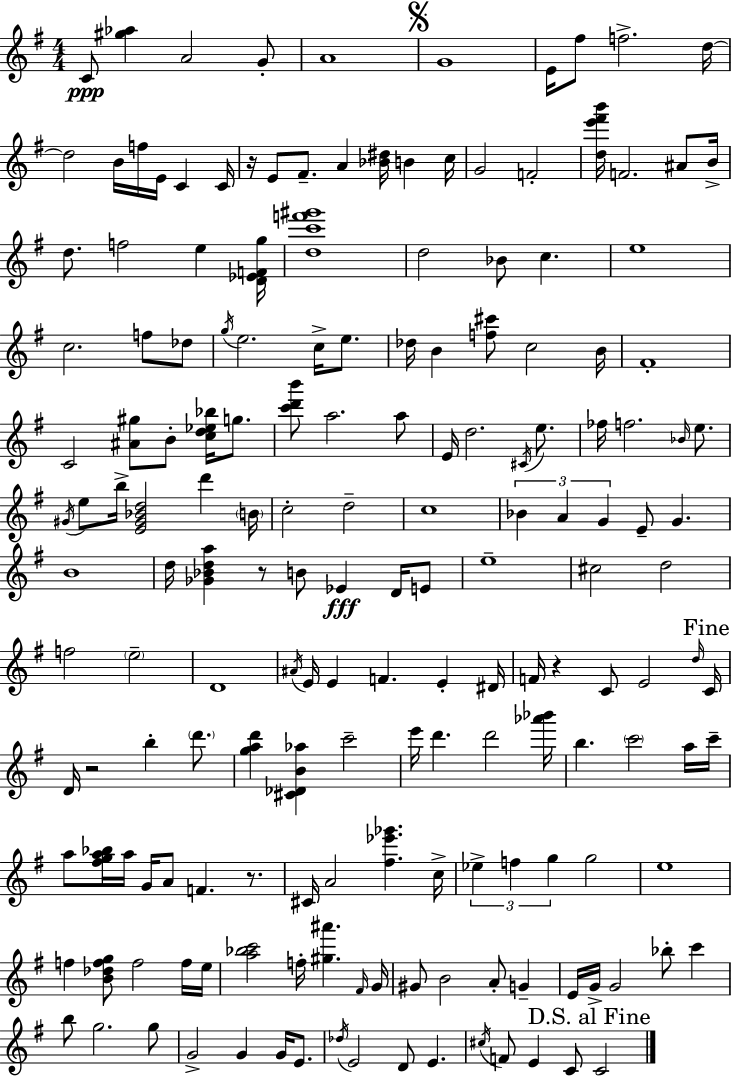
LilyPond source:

{
  \clef treble
  \numericTimeSignature
  \time 4/4
  \key g \major
  c'8\ppp <gis'' aes''>4 a'2 g'8-. | a'1 | \mark \markup { \musicglyph "scripts.segno" } g'1 | e'16 fis''8 f''2.-> d''16~ | \break d''2 b'16 f''16 e'16 c'4 c'16 | r16 e'8 fis'8.-- a'4 <bes' dis''>16 b'4 c''16 | g'2 f'2-. | <d'' e''' fis''' b'''>16 f'2. ais'8 b'16-> | \break d''8. f''2 e''4 <d' ees' f' g''>16 | <d'' c''' f''' gis'''>1 | d''2 bes'8 c''4. | e''1 | \break c''2. f''8 des''8 | \acciaccatura { g''16 } e''2. c''16-> e''8. | des''16 b'4 <f'' cis'''>8 c''2 b'16 | fis'1-. | \break c'2 <ais' gis''>8 b'8-. <c'' d'' ees'' bes''>16 g''8. | <c''' d''' b'''>8 a''2. a''8 | e'16 d''2. \acciaccatura { cis'16 } e''8. | fes''16 f''2. \grace { bes'16 } e''8. | \break \acciaccatura { gis'16 } e''8 b''16-> <e' gis' bes' d''>2 d'''4 \parenthesize b'16 | c''2-. d''2-- | c''1 | \tuplet 3/2 { bes'4 a'4 g'4 } e'8-- g'4. | \break b'1 | d''16 <ges' bes' d'' a''>4 r8 b'8 ees'4\fff d'16 e'8 | e''1-- | cis''2 d''2 | \break f''2 \parenthesize e''2-- | d'1 | \acciaccatura { ais'16 } e'16 e'4 f'4. e'4-. dis'16 | f'16 r4 c'8 e'2 \grace { d''16 } c'16 | \break \once \override Score.RehearsalMark.break-visibility = #begin-of-line-invisible \once \override Score.RehearsalMark.self-alignment-X = #RIGHT \mark "Fine" d'16 r2 b''4-. \parenthesize d'''8. | <g'' a'' d'''>4 <cis' des' b' aes''>4 c'''2-- | e'''16 d'''4. d'''2 <aes''' bes'''>16 | b''4. \parenthesize c'''2 a''16 c'''16-- | \break a''8 <fis'' g'' a'' bes''>16 a''16 g'16 a'8 f'4. r8. | cis'16 a'2 <fis'' ees''' ges'''>4. c''16-> | \tuplet 3/2 { ees''4-> f''4 g''4 } g''2 | e''1 | \break f''4 <b' des'' f'' g''>8 f''2 f''16 e''16 | <a'' bes'' c'''>2 f''16-. <gis'' ais'''>4. \grace { fis'16 } g'16 | gis'8 b'2 a'8-. g'4-- | e'16 g'16-> g'2 bes''8-. c'''4 | \break b''8 g''2. g''8 | g'2-> g'4 g'16 e'8. | \acciaccatura { des''16 } e'2 d'8 e'4. | \acciaccatura { cis''16 } f'8 e'4 c'8 c'2 | \break \once \override Score.RehearsalMark.break-visibility = #begin-of-line-invisible \once \override Score.RehearsalMark.self-alignment-X = #RIGHT \mark "D.S. al Fine" \bar "|."
}